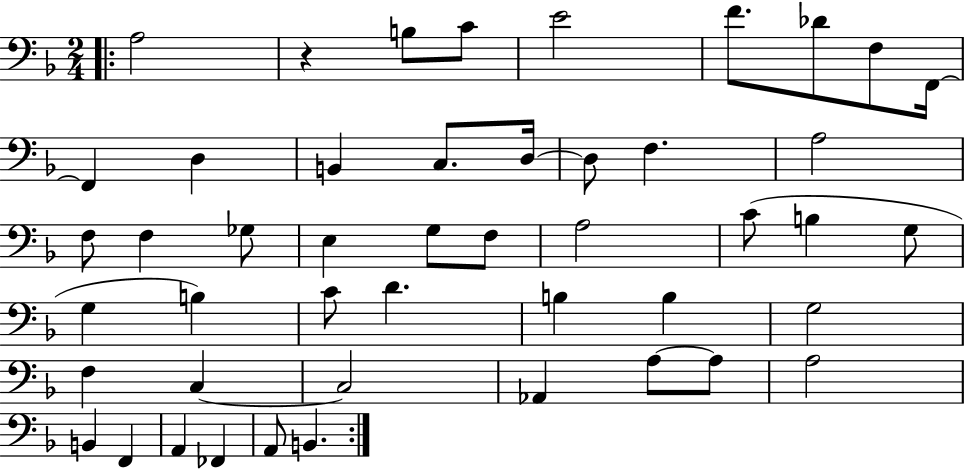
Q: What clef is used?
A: bass